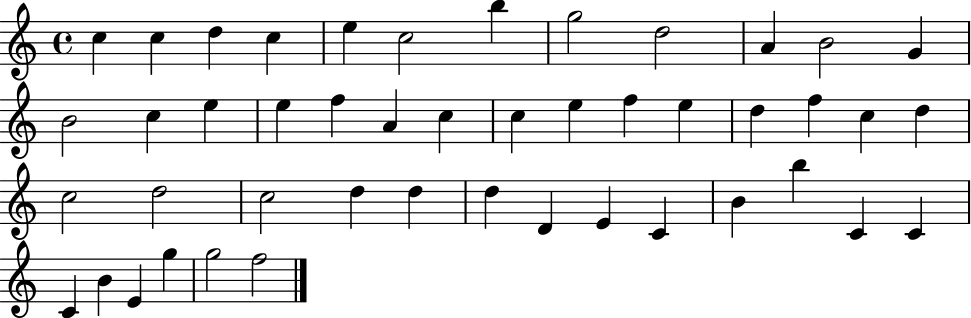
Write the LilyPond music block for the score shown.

{
  \clef treble
  \time 4/4
  \defaultTimeSignature
  \key c \major
  c''4 c''4 d''4 c''4 | e''4 c''2 b''4 | g''2 d''2 | a'4 b'2 g'4 | \break b'2 c''4 e''4 | e''4 f''4 a'4 c''4 | c''4 e''4 f''4 e''4 | d''4 f''4 c''4 d''4 | \break c''2 d''2 | c''2 d''4 d''4 | d''4 d'4 e'4 c'4 | b'4 b''4 c'4 c'4 | \break c'4 b'4 e'4 g''4 | g''2 f''2 | \bar "|."
}